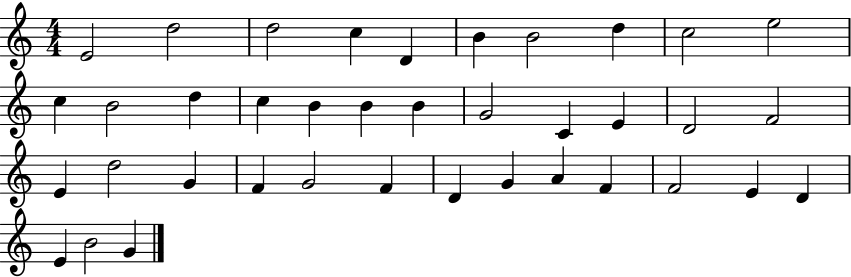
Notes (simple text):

E4/h D5/h D5/h C5/q D4/q B4/q B4/h D5/q C5/h E5/h C5/q B4/h D5/q C5/q B4/q B4/q B4/q G4/h C4/q E4/q D4/h F4/h E4/q D5/h G4/q F4/q G4/h F4/q D4/q G4/q A4/q F4/q F4/h E4/q D4/q E4/q B4/h G4/q